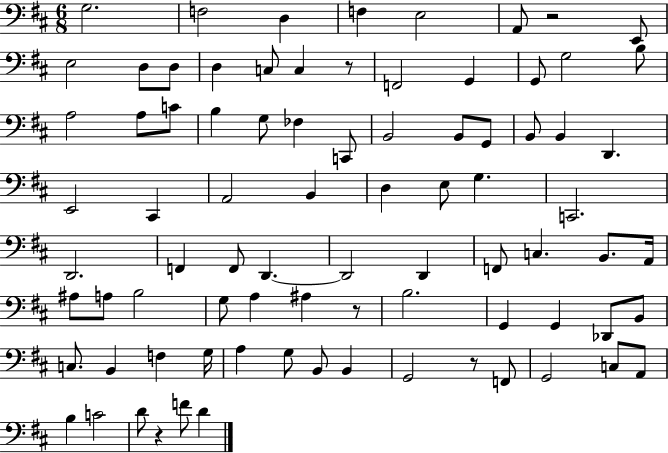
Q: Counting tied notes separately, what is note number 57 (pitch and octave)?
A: G2